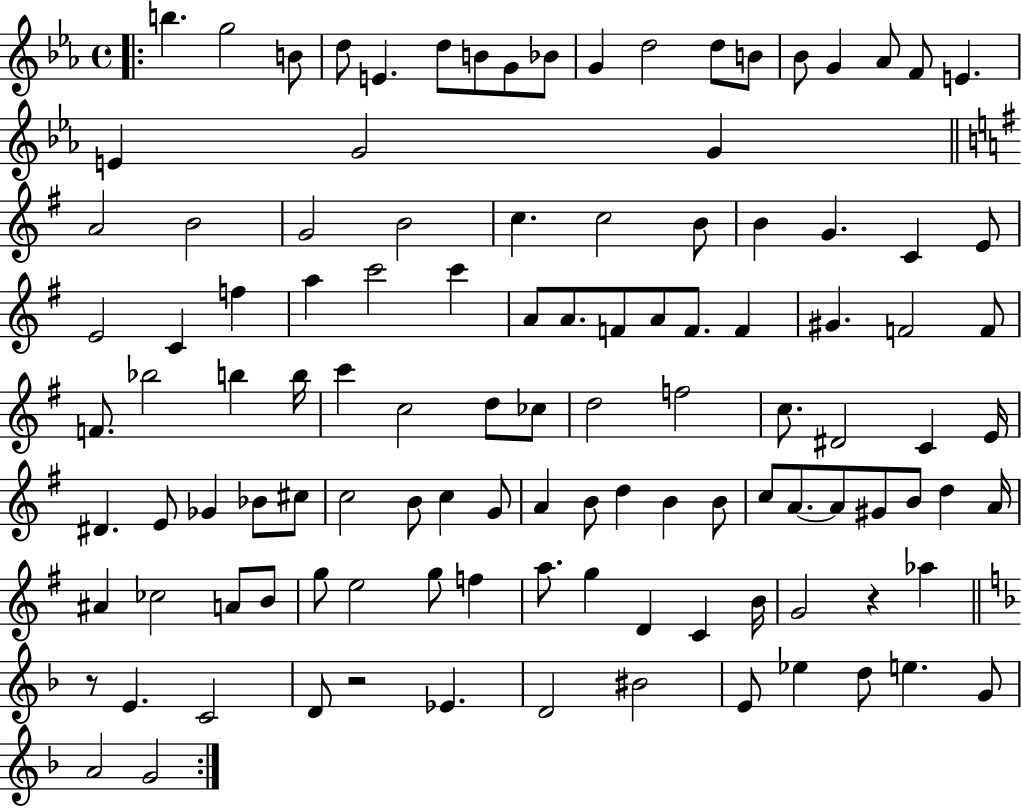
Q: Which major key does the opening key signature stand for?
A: Eb major